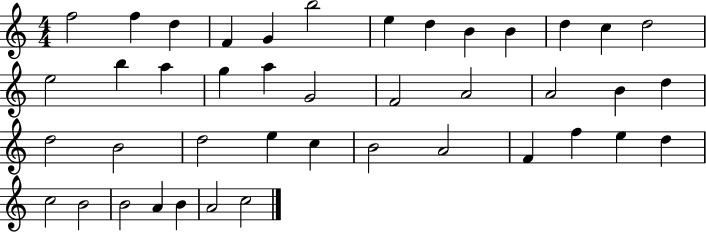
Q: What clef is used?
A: treble